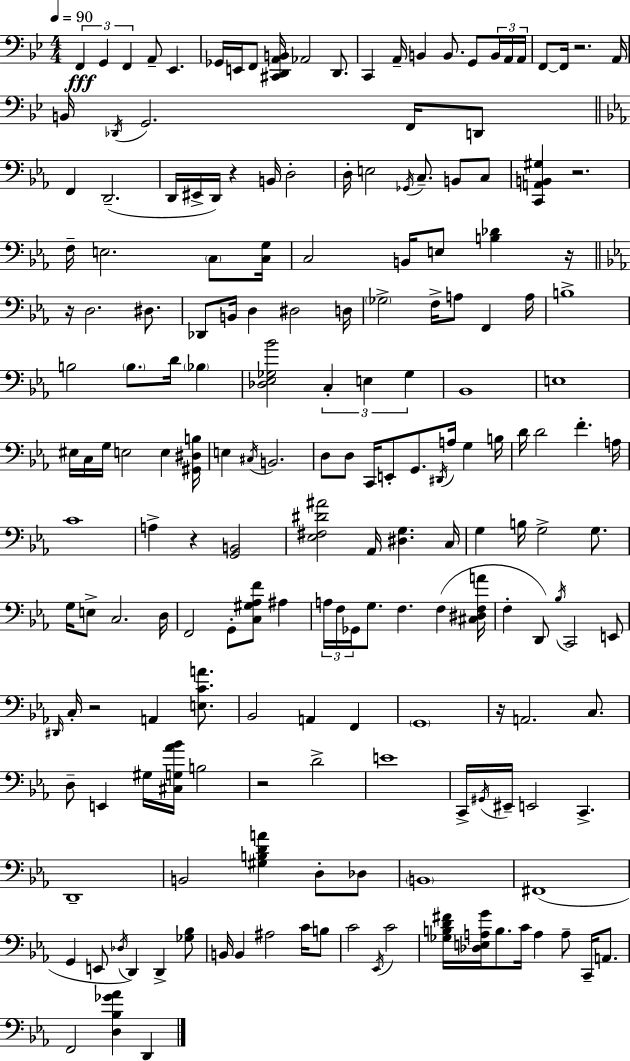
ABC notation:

X:1
T:
M:4/4
L:1/8
Q:1/4=90
K:Bb clef=bass
(3!fff!F,,2 G,,2 F,,2 !tenuto!A,, E,,3 | _G,,/2 =E,,/2 F,, [^C,,D,,A,,=B,,]/2 _A,,4 D,,3/2 | C,,2 !tenuto!A,,/2 =B,,2 =B,,3/2 G,, (3=B,,/2 A,,/2 A,,/2 | F,,- F,,/2 z6 A,,/2 |
=B,,/2 {/_D,,/2} G,,6 F,,/2 =D,, ||
K:Cm clef=bass
F,,2 (!tenuto!D,,6 | D,,/2 !accent!^E,,/2 D,,/2) z2 =B,,/2 .D,4 | .D,/2 =E,4 {/_G,,/2} !tenuto!C,3/2 =B,, C, | [C,,=A,,=B,,^G,]2 z6 |
!tenuto!F,/2 =E,6 C, [C,G,]/2 | C,4 =B,,/2 =E, [=B,_D]2 z/2 ||
K:Eb clef=bass
z/2 D,6 ^D,3/2 | _D,, =B,,/2 =D,2 ^D,4 =D,/2 | !accent!_G,4 !accent!F,/2 =A, F,,2 =A,/2 | !accent!=B,8 |
=B,4 =B,3/2 D/2 _B,2 | [_D,E,_G,B]4 (3.C,2 =E,2 _G,2 | B,,8 | =E,8 |
^E,/2 C,/2 G,/2 =E,4 =E,2 [^G,,^D,=B,]/2 | =E,2 {/^C,/2} =B,,6 | D, D, C,,/2 .=E,, G,,3/2 {/^D,,/2} =A,/2 G,2 =B,/2 | D/2 D4 .F3 =A,/2 |
C8 | !accent!=A,2 z2 [G,,=B,,]4 | [E,^F,^D^A]4 _A,,/2 [^D,G,]3 C,/2 | G,2 =B,/2 !accent!G,4 G,3/2 |
G,/2 !accent!=E, C,6 D,/2 | F,,4 .G,, [C,^G,A,F] ^A,2 | (3=A,/2 F,/2 _G,,/2 =G,3/2 F,3 (F,2 [^C,^D,F,=A]/2 | .F,2 D,,) {/B,/2} C,,4 =E,, |
{^D,,/2} .C,/2 z4 =A,,2 [=E,C=A]3/2 | B,,4 =A,,2 F,,2 | G,,8 | z/2 =A,,6 C,3/2 |
!tenuto!D, =E,,2 ^G,/2 [^C,=G,AB]/2 =B,4 | z4 !accent!D4 | =E8 | !accent!C,,/2 {/^G,,/2} !tenuto!^E,,/2 =E,,4 !accent!C,,3 |
!tenuto!D,,8 | =B,,4 [^G,=B,D=A]2 .D, _D, | =B,,8 | (^F,,8 |
G,,2 =E,, {/_D,/2} =D,,2) !accent!=D,,2 [_G,B,] | =B,,/2 =B,,2 ^A,4 C/2 =B, | C4 {/E,,/2} C4 | [_G,=B,D^F]/2 [_D,=E,=A,=G]/2 =B,3/2 C/2 =A,2 !tenuto!=A, !tenuto!C,,/2 =A,,3/2 |
F,,4 [D,B,_GA]2 D,,2 |]